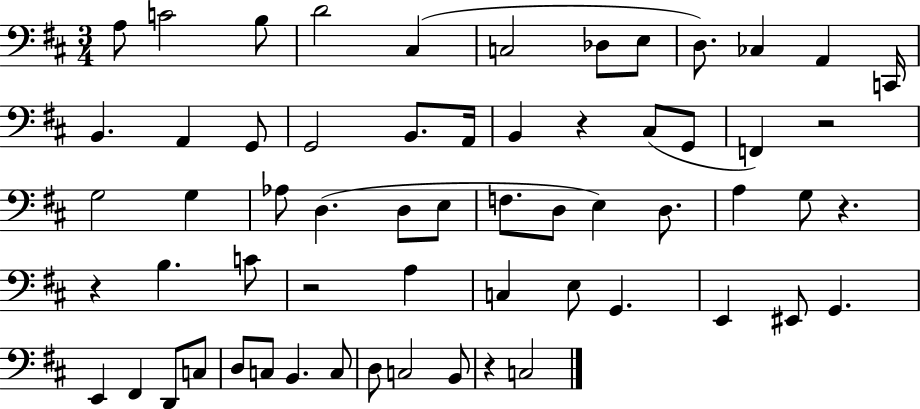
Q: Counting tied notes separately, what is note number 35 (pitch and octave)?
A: B3